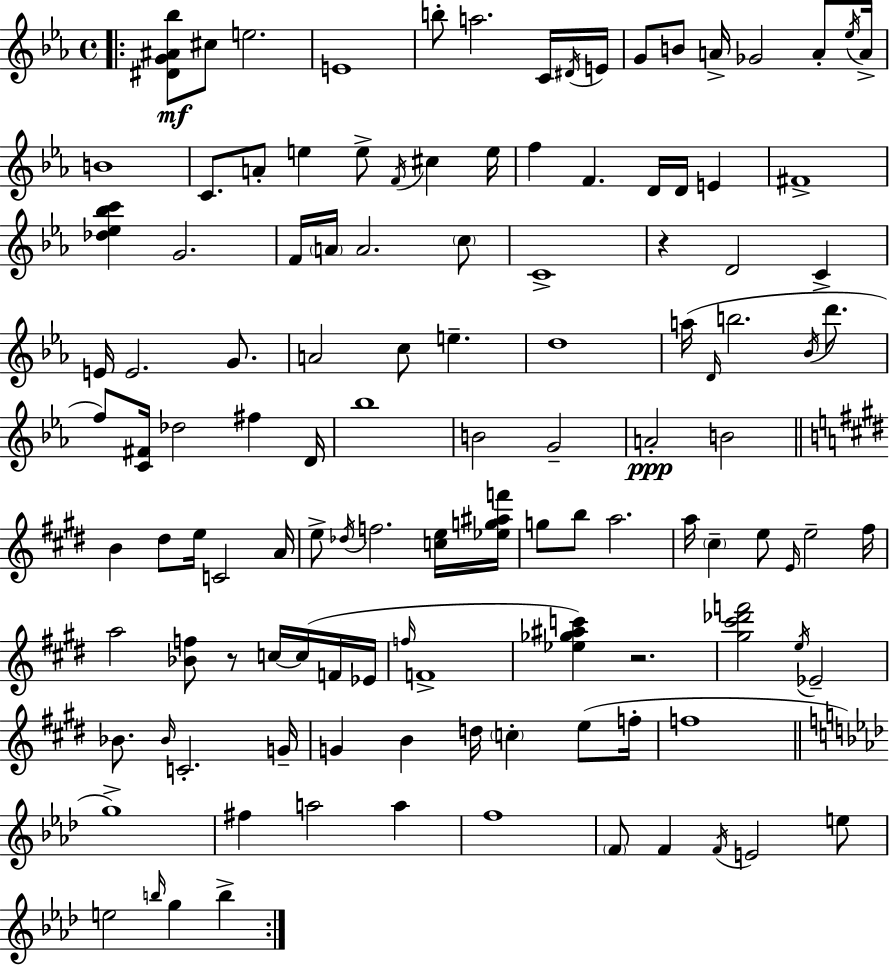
{
  \clef treble
  \time 4/4
  \defaultTimeSignature
  \key c \minor
  \repeat volta 2 { \bar ".|:" <dis' g' ais' bes''>8\mf cis''8 e''2. | e'1 | b''8-. a''2. c'16 \acciaccatura { dis'16 } e'16 | g'8 b'8 a'16-> ges'2 a'8-. \acciaccatura { ees''16 } a'16-> | \break b'1 | c'8. a'8-. e''4 e''8-> \acciaccatura { f'16 } cis''4 e''16 | f''4 f'4. d'16 d'16 e'4 | fis'1-> | \break <des'' ees'' bes'' c'''>4 g'2. | f'16 \parenthesize a'16 a'2. \parenthesize c''8 | c'1-> | r4 d'2 c'4-> | \break e'16 e'2. g'8. | a'2 c''8 e''4.-- | d''1 | a''16( \grace { d'16 } b''2. \acciaccatura { bes'16 } d'''8. | \break f''8) <c' fis'>16 des''2 fis''4 d'16 | bes''1 | b'2 g'2-- | a'2-.\ppp b'2 | \break \bar "||" \break \key e \major b'4 dis''8 e''16 c'2 a'16 | e''8-> \acciaccatura { des''16 } f''2. <c'' e''>16 <ees'' g'' ais'' f'''>16 | g''8 b''8 a''2. | a''16 \parenthesize cis''4-- e''8 \grace { e'16 } e''2-- fis''16 | \break a''2 <bes' f''>8 r8 c''16~ c''16( f'16 ees'16 | \grace { f''16 } f'1-> | <ees'' ges'' ais'' c'''>4) r2. | <gis'' cis''' des''' f'''>2 \acciaccatura { e''16 } ees'2-- | \break bes'8. \grace { bes'16 } c'2.-. g'16-- | g'4 b'4 d''16 \parenthesize c''4-. e''8( f''16-. | f''1 | \bar "||" \break \key aes \major g''1->) | fis''4 a''2 a''4 | f''1 | \parenthesize f'8 f'4 \acciaccatura { f'16 } e'2 e''8 | \break e''2 \grace { b''16 } g''4 b''4-> | }
}